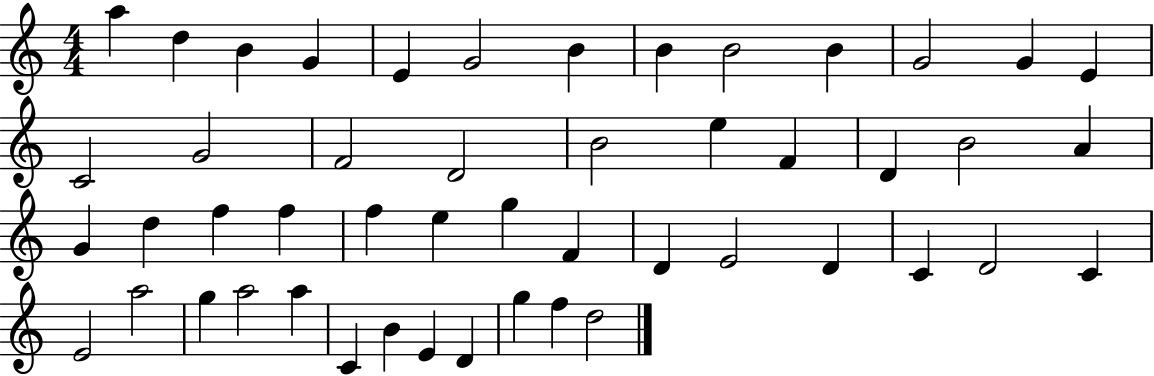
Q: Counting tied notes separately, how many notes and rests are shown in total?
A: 49